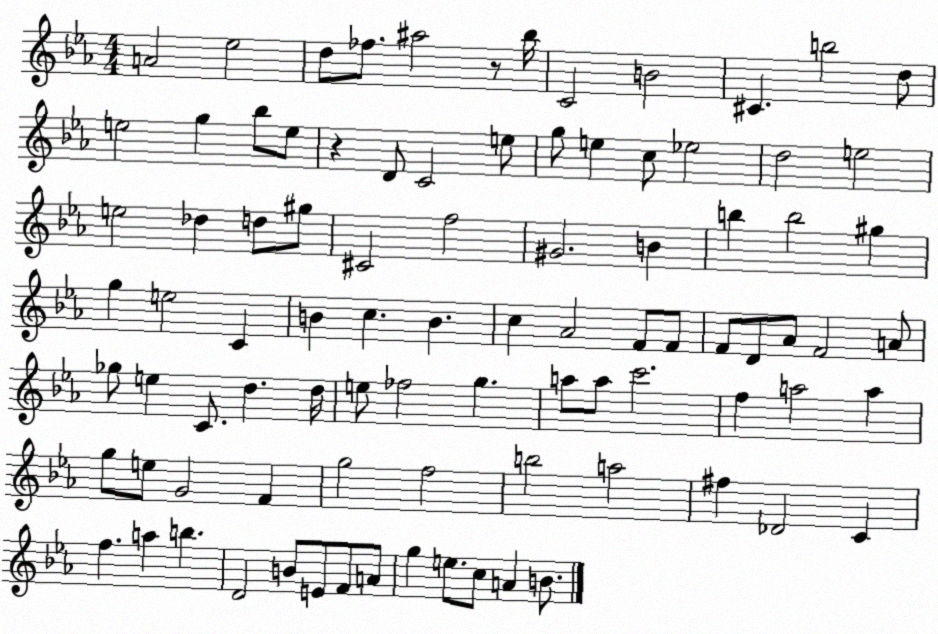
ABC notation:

X:1
T:
M:4/4
L:1/8
K:Eb
=A4 e4 | d _f3/2 ^a4 z b/2 | C4 =B4 | ^C3 =b4 d |
=e4 g2 b =e | z2 D C4 =e | g =e2 c _e4 | d4 =e4 |
=e4 _d2 =d ^g | ^C4 f4 | ^G6 =B2 | =b2 =b4 ^g2 |
g2 =e4 C2 | =B2 c3 =B3 | c2 A4 F F | F D A F4 =A |
_g =e2 C3/2 d3 d/2 | =e _f4 g3 | =a =a c'6 | f2 =a4 =a2 |
g =e G4 F2 | g4 f4 | =b4 =a4 | ^f2 _D4 C2 |
f3 =a2 =b3 | D4 =B =E F =A | g2 =e3/2 c =A2 =B3/2 |]